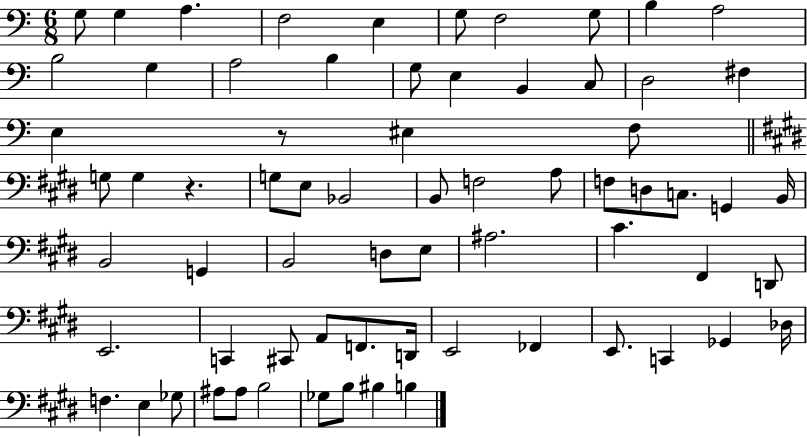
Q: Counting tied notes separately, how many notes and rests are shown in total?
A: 69